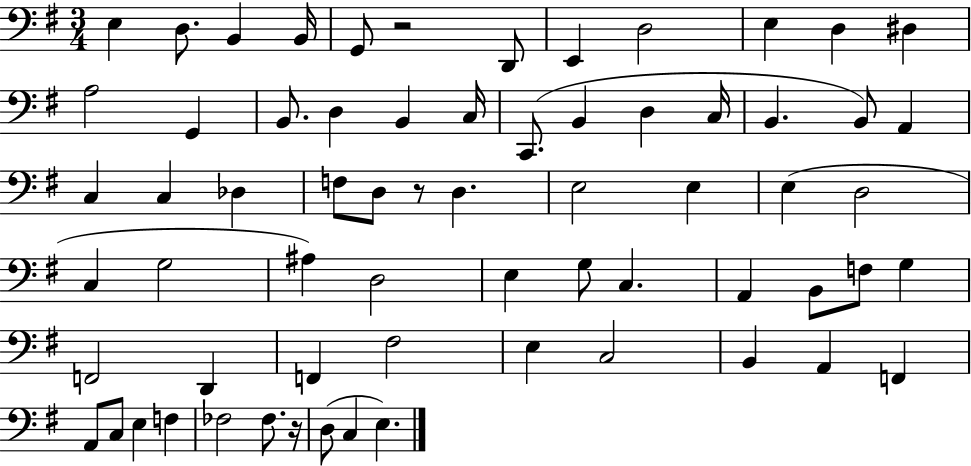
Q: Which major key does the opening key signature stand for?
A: G major